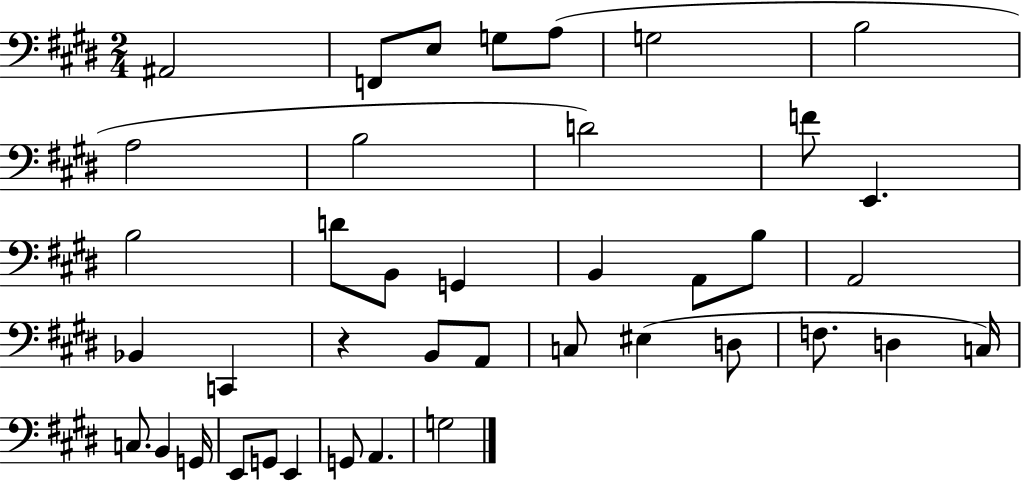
{
  \clef bass
  \numericTimeSignature
  \time 2/4
  \key e \major
  ais,2 | f,8 e8 g8 a8( | g2 | b2 | \break a2 | b2 | d'2) | f'8 e,4. | \break b2 | d'8 b,8 g,4 | b,4 a,8 b8 | a,2 | \break bes,4 c,4 | r4 b,8 a,8 | c8 eis4( d8 | f8. d4 c16) | \break c8. b,4 g,16 | e,8 g,8 e,4 | g,8 a,4. | g2 | \break \bar "|."
}